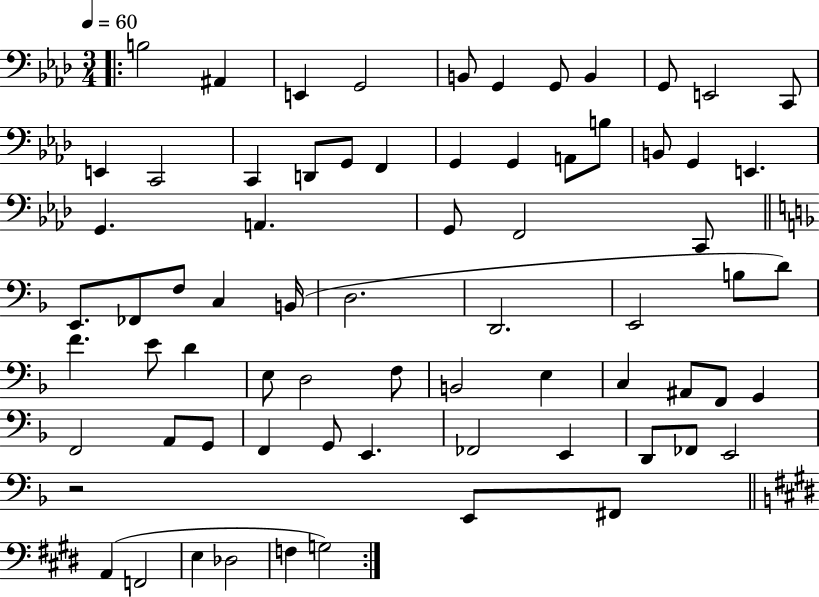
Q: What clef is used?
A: bass